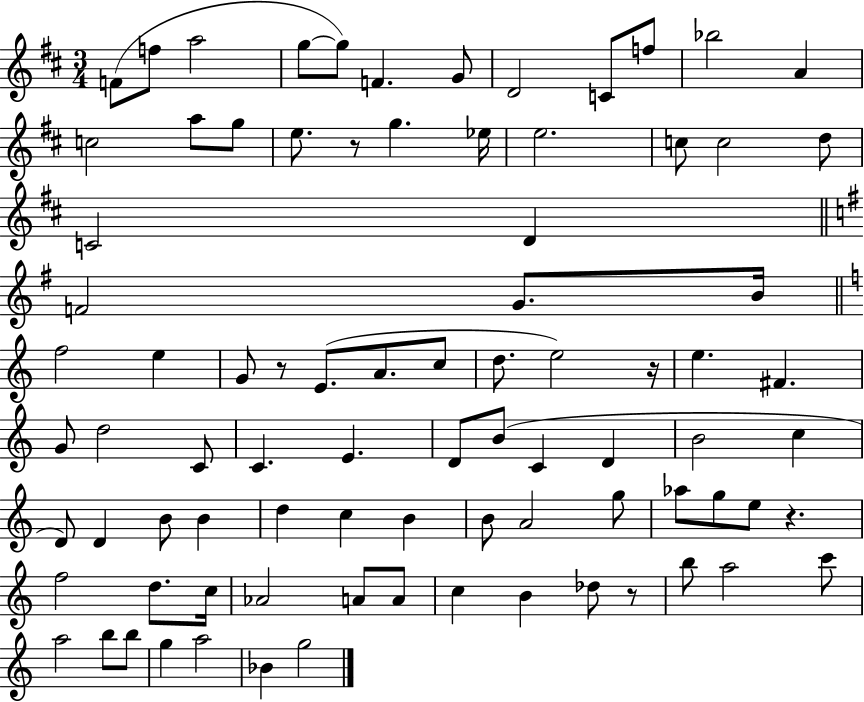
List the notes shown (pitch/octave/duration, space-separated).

F4/e F5/e A5/h G5/e G5/e F4/q. G4/e D4/h C4/e F5/e Bb5/h A4/q C5/h A5/e G5/e E5/e. R/e G5/q. Eb5/s E5/h. C5/e C5/h D5/e C4/h D4/q F4/h G4/e. B4/s F5/h E5/q G4/e R/e E4/e. A4/e. C5/e D5/e. E5/h R/s E5/q. F#4/q. G4/e D5/h C4/e C4/q. E4/q. D4/e B4/e C4/q D4/q B4/h C5/q D4/e D4/q B4/e B4/q D5/q C5/q B4/q B4/e A4/h G5/e Ab5/e G5/e E5/e R/q. F5/h D5/e. C5/s Ab4/h A4/e A4/e C5/q B4/q Db5/e R/e B5/e A5/h C6/e A5/h B5/e B5/e G5/q A5/h Bb4/q G5/h